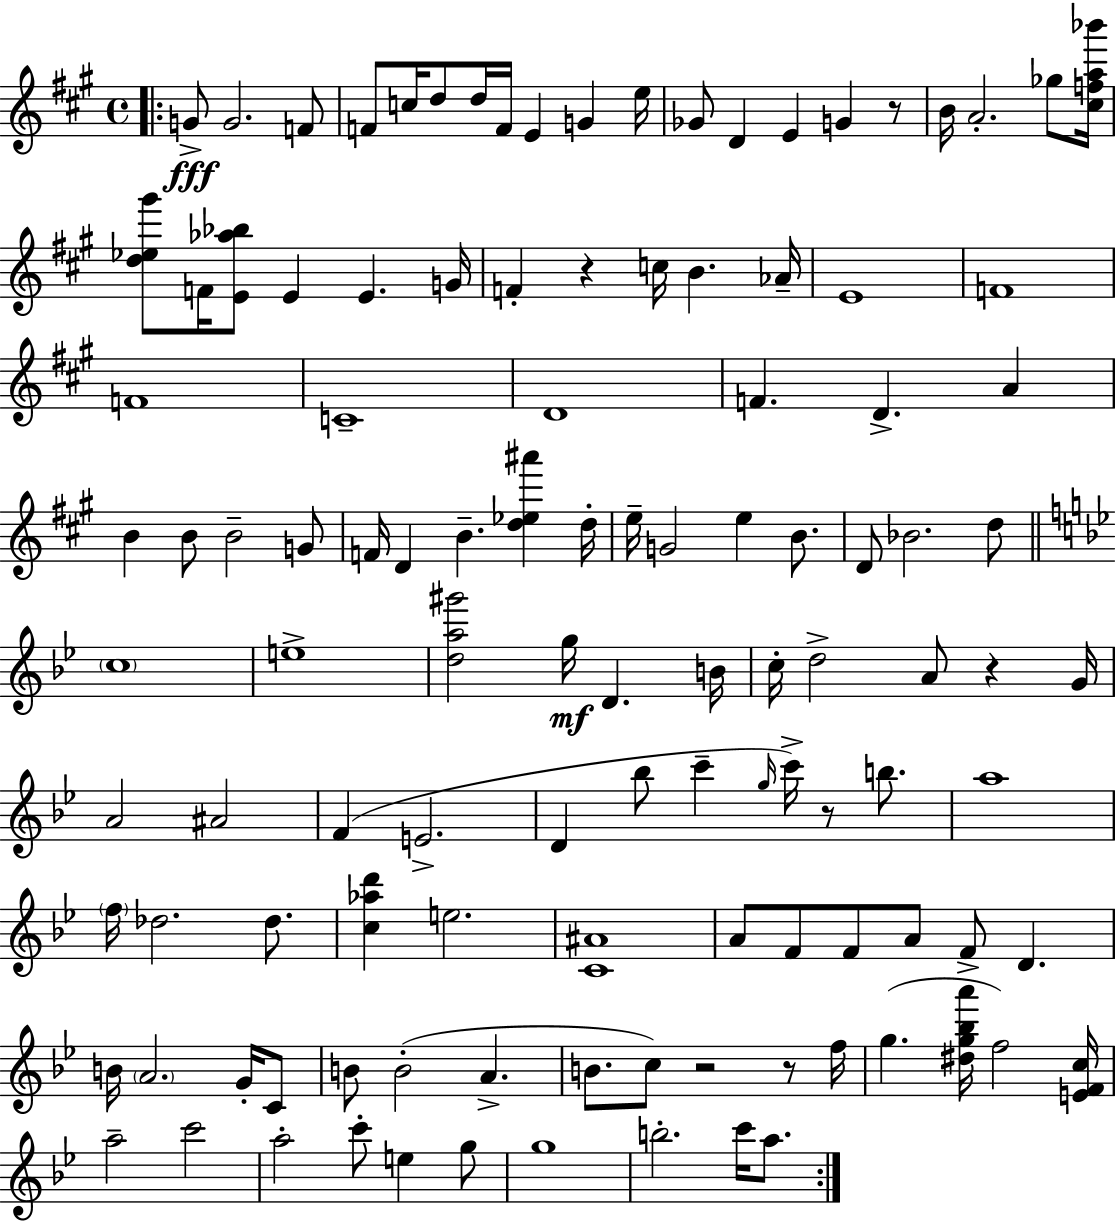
{
  \clef treble
  \time 4/4
  \defaultTimeSignature
  \key a \major
  \repeat volta 2 { \bar ".|:" g'8->\fff g'2. f'8 | f'8 c''16 d''8 d''16 f'16 e'4 g'4 e''16 | ges'8 d'4 e'4 g'4 r8 | b'16 a'2.-. ges''8 <cis'' f'' a'' bes'''>16 | \break <d'' ees'' gis'''>8 f'16 <e' aes'' bes''>8 e'4 e'4. g'16 | f'4-. r4 c''16 b'4. aes'16-- | e'1 | f'1 | \break f'1 | c'1-- | d'1 | f'4. d'4.-> a'4 | \break b'4 b'8 b'2-- g'8 | f'16 d'4 b'4.-- <d'' ees'' ais'''>4 d''16-. | e''16-- g'2 e''4 b'8. | d'8 bes'2. d''8 | \break \bar "||" \break \key bes \major \parenthesize c''1 | e''1-> | <d'' a'' gis'''>2 g''16\mf d'4. b'16 | c''16-. d''2-> a'8 r4 g'16 | \break a'2 ais'2 | f'4( e'2.-> | d'4 bes''8 c'''4-- \grace { g''16 }) c'''16-> r8 b''8. | a''1 | \break \parenthesize f''16 des''2. des''8. | <c'' aes'' d'''>4 e''2. | <c' ais'>1 | a'8 f'8 f'8 a'8 f'8-> d'4. | \break b'16 \parenthesize a'2. g'16-. c'8 | b'8 b'2-.( a'4.-> | b'8. c''8) r2 r8 f''16 | g''4.( <dis'' g'' bes'' a'''>16 f''2) <e' f' c''>16 | \break a''2-- c'''2 | a''2-. c'''8-. e''4 g''8 | g''1 | b''2.-. c'''16 a''8. | \break }
}